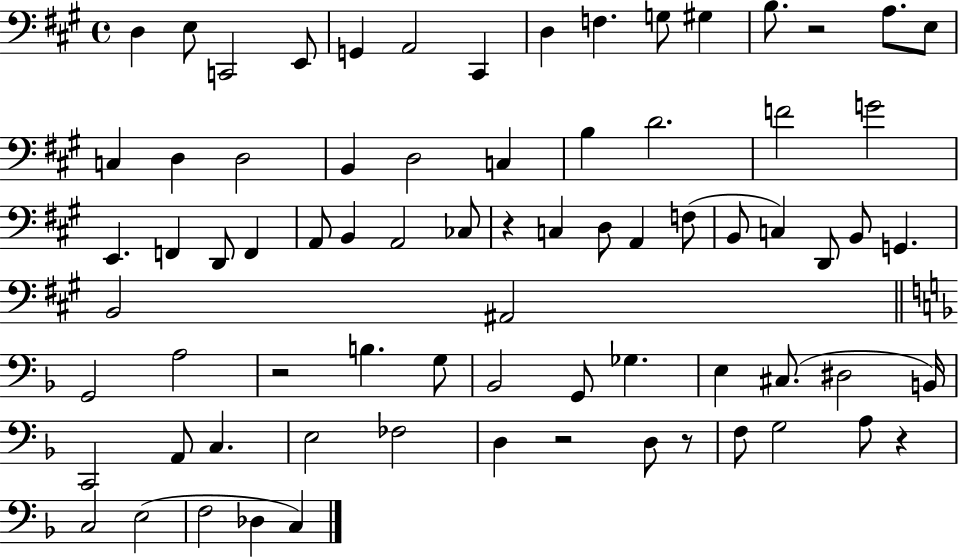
D3/q E3/e C2/h E2/e G2/q A2/h C#2/q D3/q F3/q. G3/e G#3/q B3/e. R/h A3/e. E3/e C3/q D3/q D3/h B2/q D3/h C3/q B3/q D4/h. F4/h G4/h E2/q. F2/q D2/e F2/q A2/e B2/q A2/h Cb3/e R/q C3/q D3/e A2/q F3/e B2/e C3/q D2/e B2/e G2/q. B2/h A#2/h G2/h A3/h R/h B3/q. G3/e Bb2/h G2/e Gb3/q. E3/q C#3/e. D#3/h B2/s C2/h A2/e C3/q. E3/h Fb3/h D3/q R/h D3/e R/e F3/e G3/h A3/e R/q C3/h E3/h F3/h Db3/q C3/q